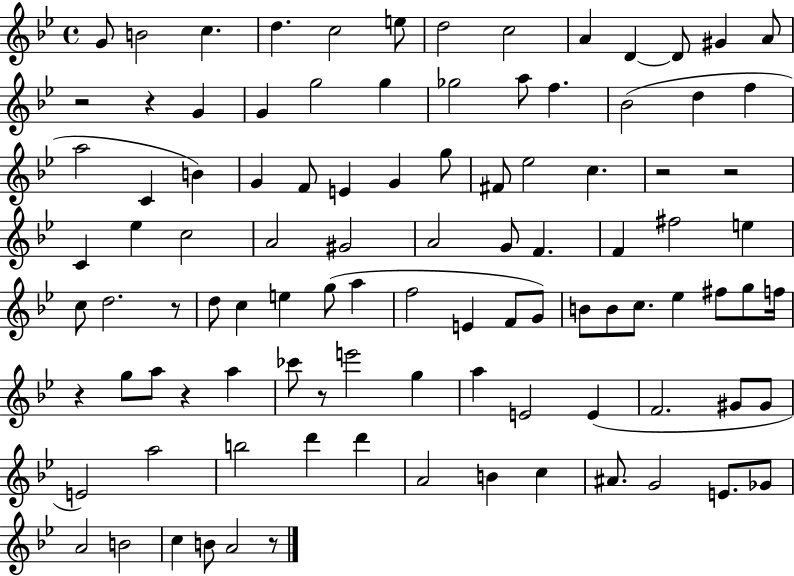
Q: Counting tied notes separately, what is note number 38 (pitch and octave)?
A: A4